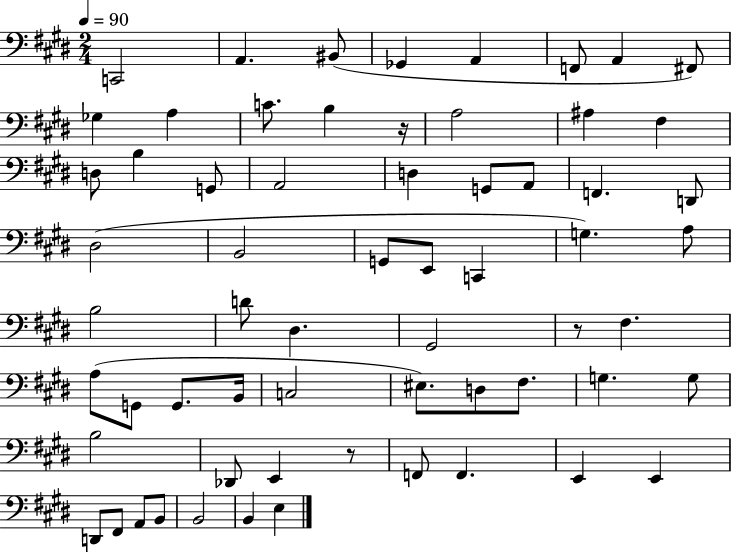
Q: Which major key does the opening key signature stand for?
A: E major